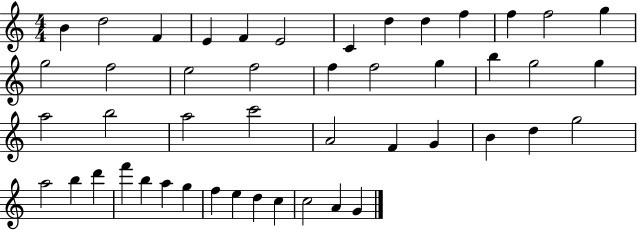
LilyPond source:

{
  \clef treble
  \numericTimeSignature
  \time 4/4
  \key c \major
  b'4 d''2 f'4 | e'4 f'4 e'2 | c'4 d''4 d''4 f''4 | f''4 f''2 g''4 | \break g''2 f''2 | e''2 f''2 | f''4 f''2 g''4 | b''4 g''2 g''4 | \break a''2 b''2 | a''2 c'''2 | a'2 f'4 g'4 | b'4 d''4 g''2 | \break a''2 b''4 d'''4 | f'''4 b''4 a''4 g''4 | f''4 e''4 d''4 c''4 | c''2 a'4 g'4 | \break \bar "|."
}